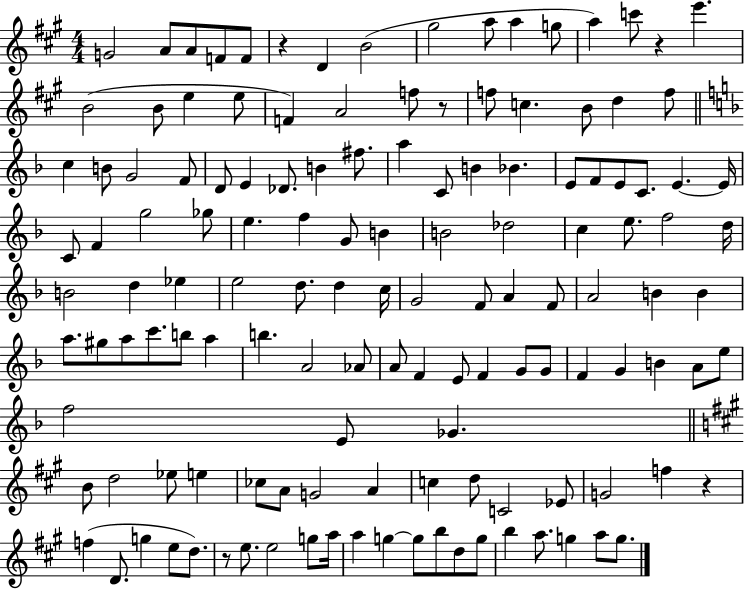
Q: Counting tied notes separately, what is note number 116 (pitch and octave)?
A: E5